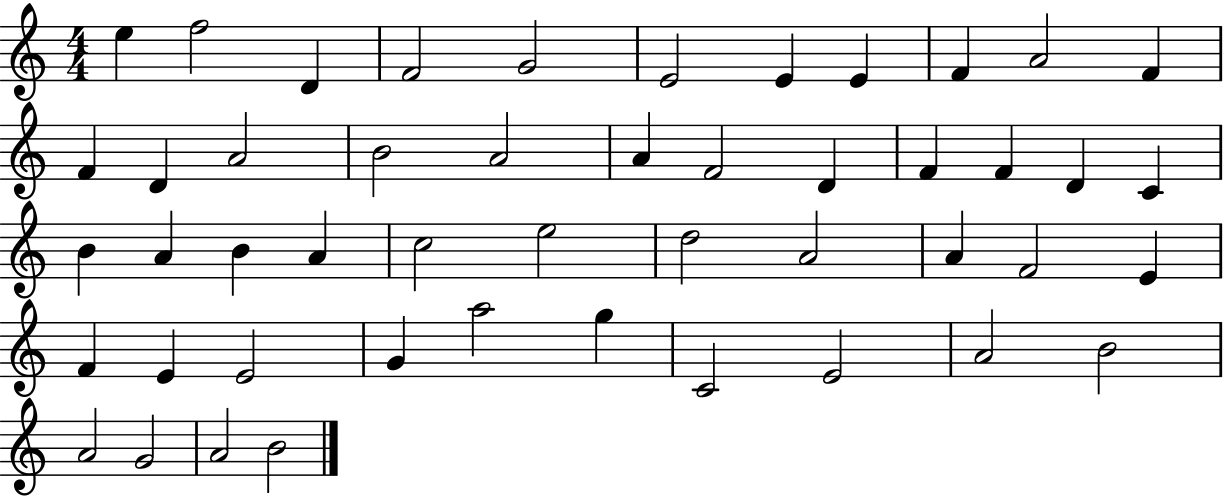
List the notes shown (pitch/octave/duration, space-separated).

E5/q F5/h D4/q F4/h G4/h E4/h E4/q E4/q F4/q A4/h F4/q F4/q D4/q A4/h B4/h A4/h A4/q F4/h D4/q F4/q F4/q D4/q C4/q B4/q A4/q B4/q A4/q C5/h E5/h D5/h A4/h A4/q F4/h E4/q F4/q E4/q E4/h G4/q A5/h G5/q C4/h E4/h A4/h B4/h A4/h G4/h A4/h B4/h